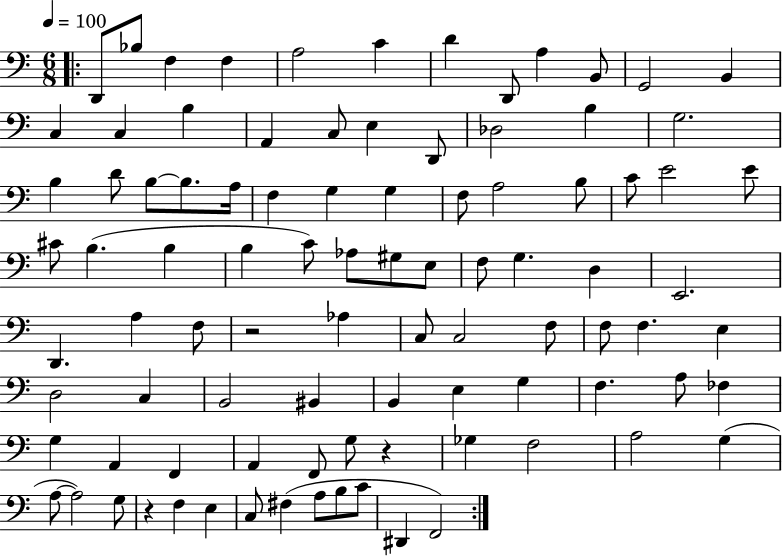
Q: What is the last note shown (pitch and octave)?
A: F2